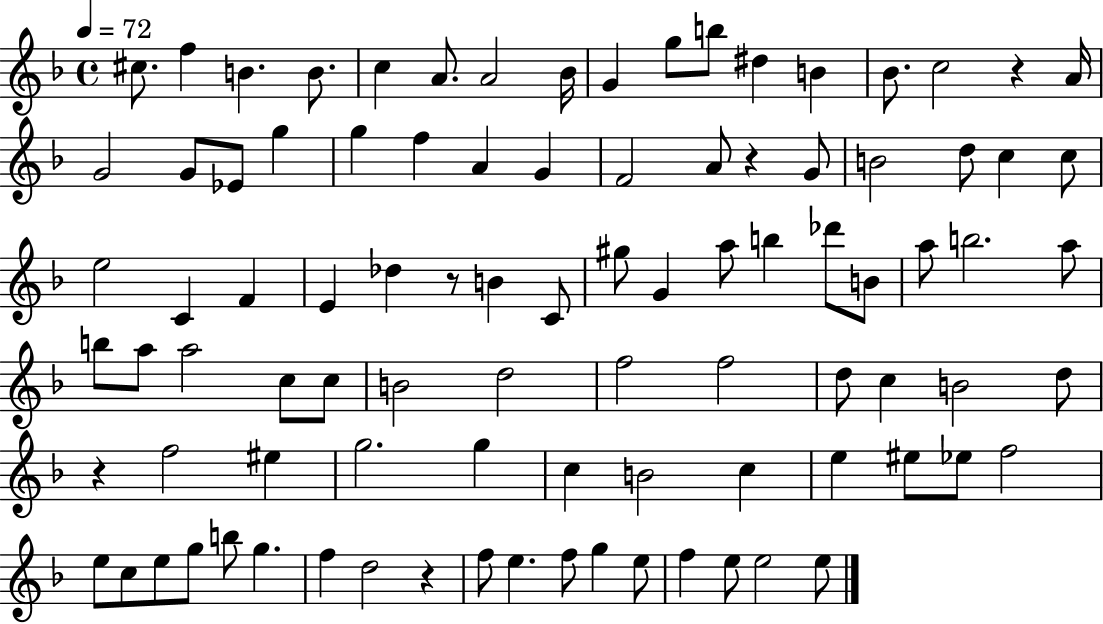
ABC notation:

X:1
T:
M:C
L:1/8
Q:1/4=72
K:F
^c3/2 f2 =B3 =B3/2 | c2 A3/2 A4 B/2 | G2 g =b ^d2 =B2 | B3/2 c4 z2 A/2 |
G4 G _E g2 | g2 f2 A2 G2 | F4 A z2 G | =B4 d c2 c |
e4 C2 F2 | E2 _d2 z =B2 C | ^g =G2 a =b2 _d' =B | a =b6 a |
=b a a4 c c | =B4 d4 | f4 f4 | d c2 =B4 d |
z2 f4 ^e2 | g6 g2 | c2 =B4 c2 | e2 ^e _e f4 |
e c e g =b g3 | f2 d4 z2 | f e3 f g2 e | f2 e e4 e |]